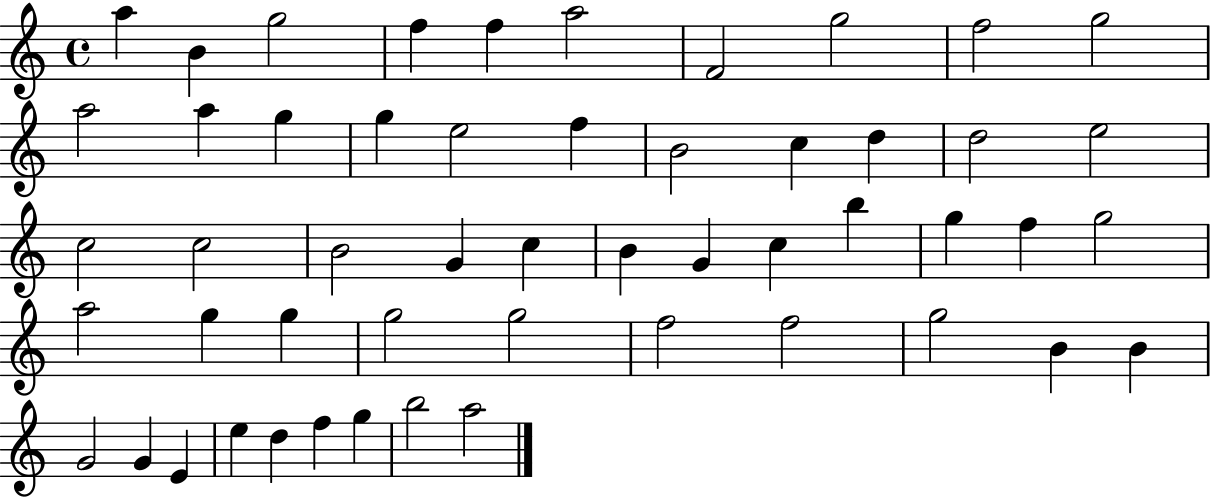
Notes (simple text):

A5/q B4/q G5/h F5/q F5/q A5/h F4/h G5/h F5/h G5/h A5/h A5/q G5/q G5/q E5/h F5/q B4/h C5/q D5/q D5/h E5/h C5/h C5/h B4/h G4/q C5/q B4/q G4/q C5/q B5/q G5/q F5/q G5/h A5/h G5/q G5/q G5/h G5/h F5/h F5/h G5/h B4/q B4/q G4/h G4/q E4/q E5/q D5/q F5/q G5/q B5/h A5/h